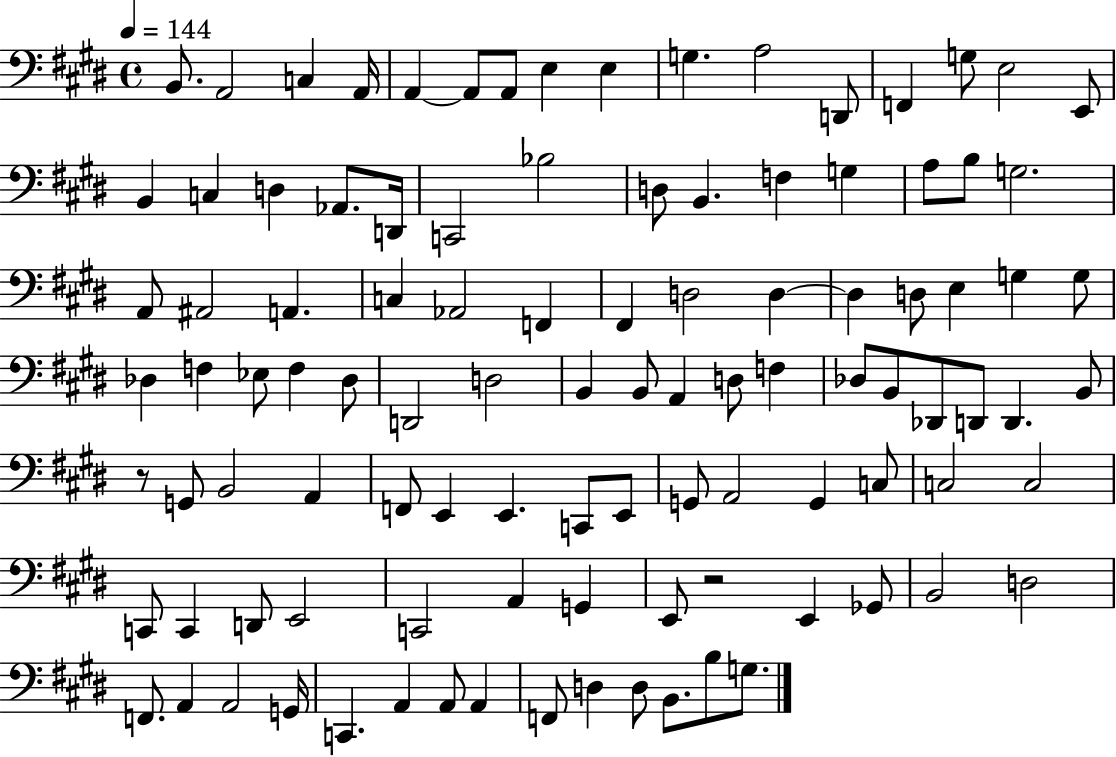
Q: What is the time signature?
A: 4/4